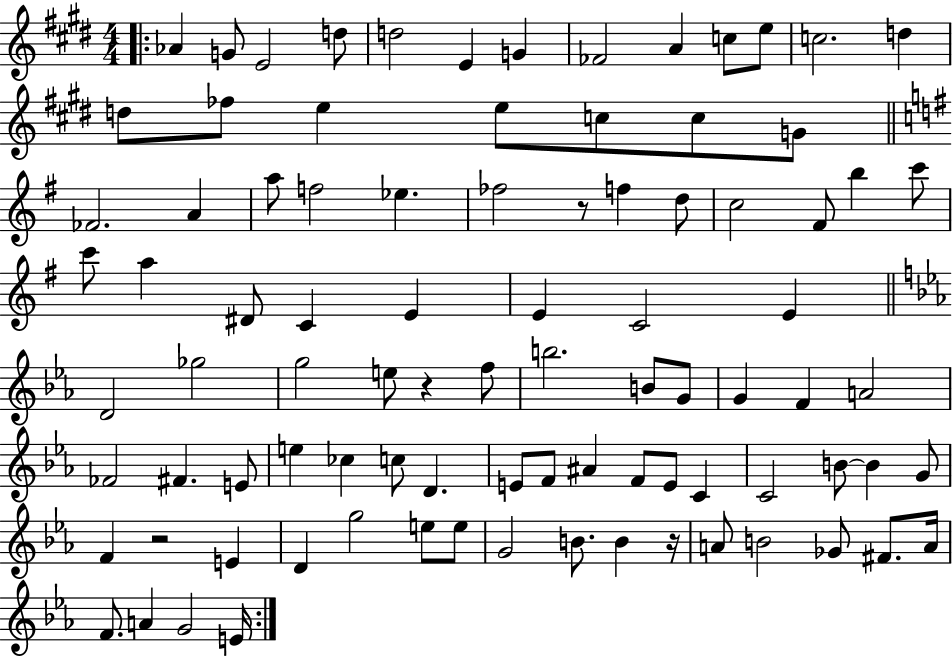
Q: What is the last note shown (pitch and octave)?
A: E4